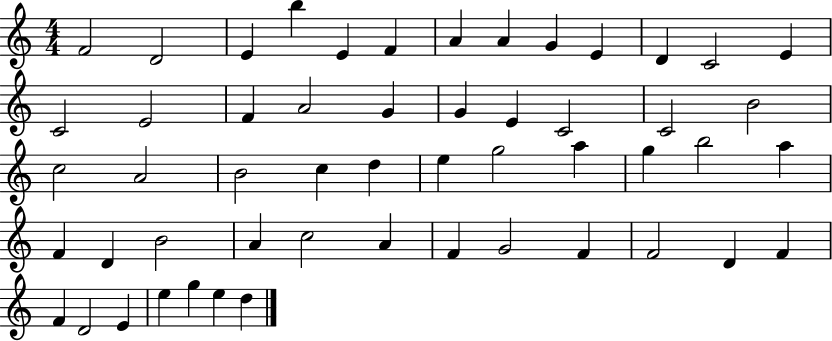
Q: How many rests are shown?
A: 0